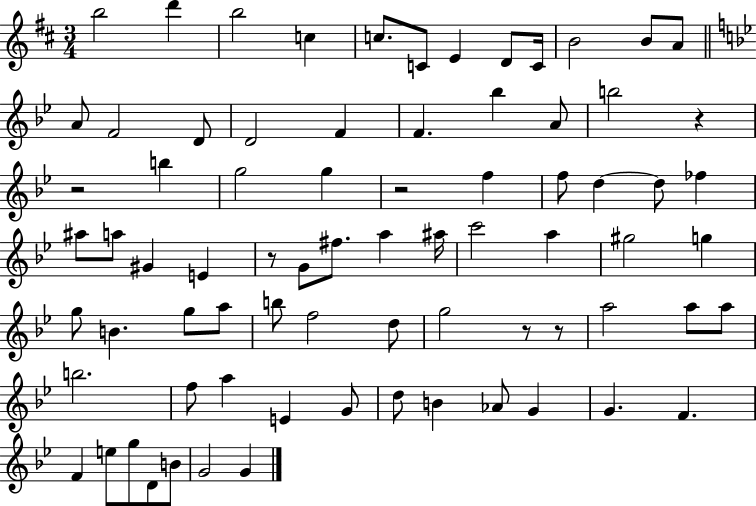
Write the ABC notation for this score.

X:1
T:
M:3/4
L:1/8
K:D
b4 d'2 | b4 =c2 | =c3/2 =C E2 D =C/2 | B4 B A ||
K:Gm
A F4 D | D4 F2 | F3 b2 A | =b4 z2 |
z4 =b2 | g4 g2 | z4 f2 | f d2- d _f2 |
^a =a ^G2 =E2 | z G ^f3/2 a2 ^a/2 | c'4 a2 | ^g4 =g2 |
g =B3 g a | =b f4 d | g4 z z | a4 a a |
=b6 | f a2 =E2 G | d =B2 _A G2 | G3 F3 |
F2 =e g D =B | G4 G2 |]